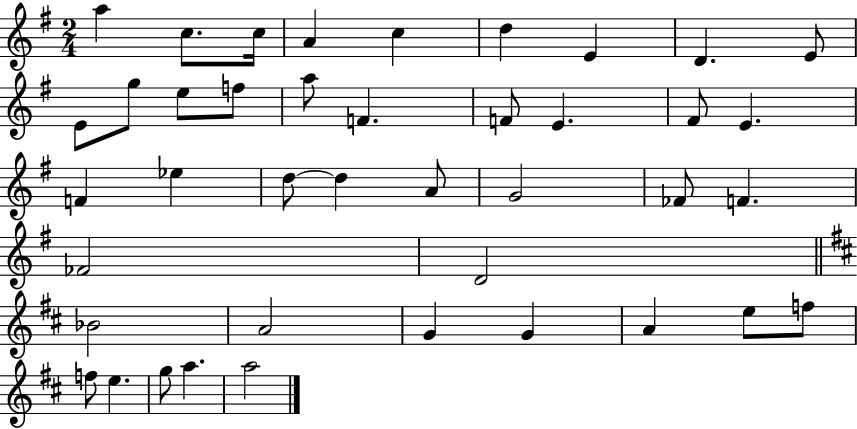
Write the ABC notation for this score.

X:1
T:
M:2/4
L:1/8
K:G
a2 c3/2 c/2 | A2 c2 | d2 E2 | D3 E |
E g e =f | a =F3 | =F E3 | F E3 |
=F2 _e2 | d- d2 A | G4 | _F =F3 |
_F4 | D4 ||
K:Bm
_B4 | A4 | G2 G2 | A2 e =f |
=f e3 | g a3 | a4 |]